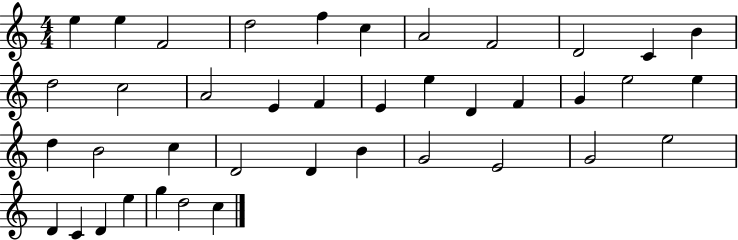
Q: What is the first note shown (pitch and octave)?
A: E5